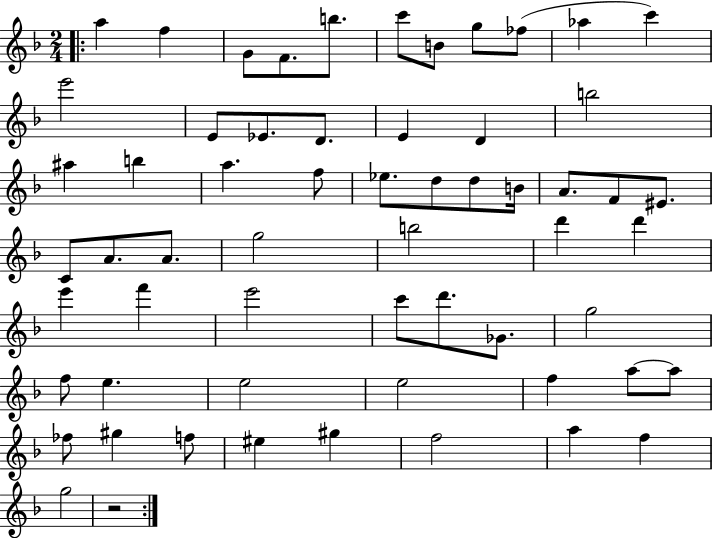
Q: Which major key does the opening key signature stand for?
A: F major